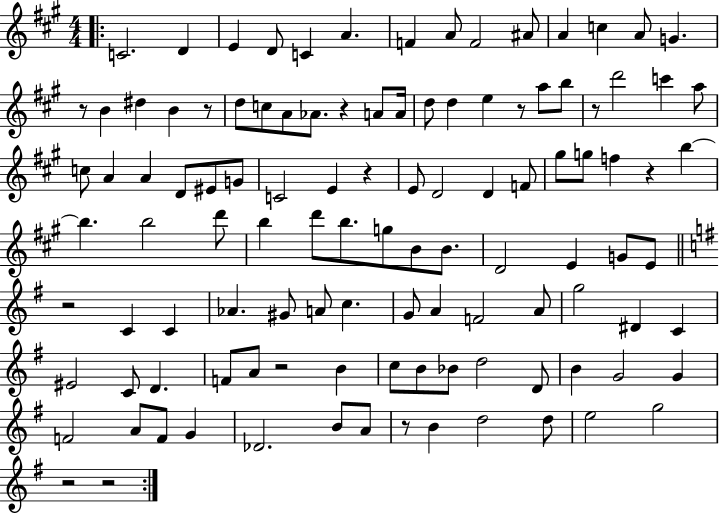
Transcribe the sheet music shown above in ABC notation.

X:1
T:
M:4/4
L:1/8
K:A
|: =C6 D2 | E2 D =C2 A3 | =F2 A =F4 ^A | A2 =c2 A =G3 |
z B2 ^d2 B2 z | d =c A _A3/2 z2 =A =A/2 | d d2 e2 z a b | z d'4 =c'2 a |
=c A2 A2 D ^E =G | =C4 E2 z2 | E D4 D2 =F | g =g =f2 z2 b2- |
b3 b4 d' | b2 d' b3/2 =g B B3/2 | D4 E2 =G E ||
K:Em
z4 C2 C2 | _A3 ^G =A c3 | G A2 =F4 A | g4 ^D2 C2 |
^E4 C D3 | =F A z4 B2 | c B _B d4 D | B2 G4 G2 |
=F4 A =F G2 | _D6 B A | z B2 d4 d | e4 g4 |
z4 z4 :|